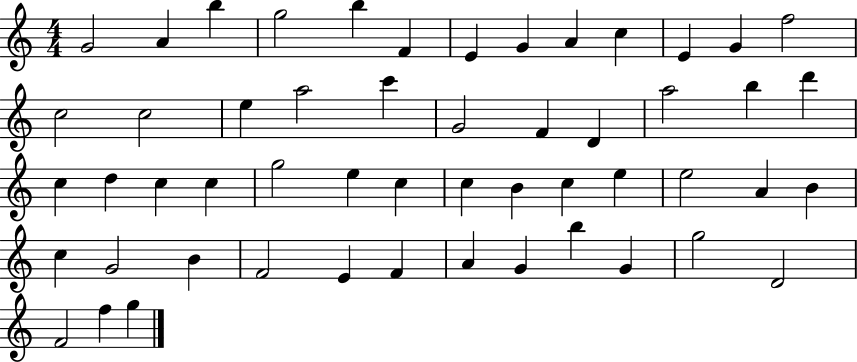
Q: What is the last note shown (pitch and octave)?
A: G5